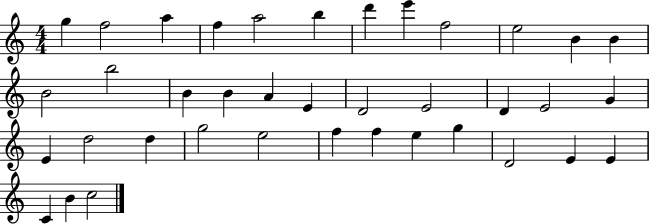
G5/q F5/h A5/q F5/q A5/h B5/q D6/q E6/q F5/h E5/h B4/q B4/q B4/h B5/h B4/q B4/q A4/q E4/q D4/h E4/h D4/q E4/h G4/q E4/q D5/h D5/q G5/h E5/h F5/q F5/q E5/q G5/q D4/h E4/q E4/q C4/q B4/q C5/h